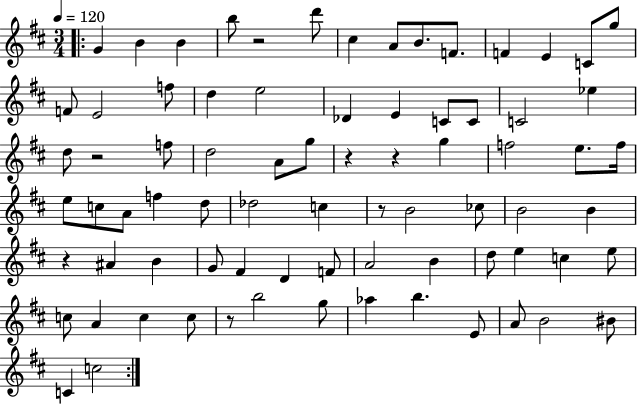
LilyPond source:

{
  \clef treble
  \numericTimeSignature
  \time 3/4
  \key d \major
  \tempo 4 = 120
  \repeat volta 2 { \bar ".|:" g'4 b'4 b'4 | b''8 r2 d'''8 | cis''4 a'8 b'8. f'8. | f'4 e'4 c'8 g''8 | \break f'8 e'2 f''8 | d''4 e''2 | des'4 e'4 c'8 c'8 | c'2 ees''4 | \break d''8 r2 f''8 | d''2 a'8 g''8 | r4 r4 g''4 | f''2 e''8. f''16 | \break e''8 c''8 a'8 f''4 d''8 | des''2 c''4 | r8 b'2 ces''8 | b'2 b'4 | \break r4 ais'4 b'4 | g'8 fis'4 d'4 f'8 | a'2 b'4 | d''8 e''4 c''4 e''8 | \break c''8 a'4 c''4 c''8 | r8 b''2 g''8 | aes''4 b''4. e'8 | a'8 b'2 bis'8 | \break c'4 c''2 | }
}